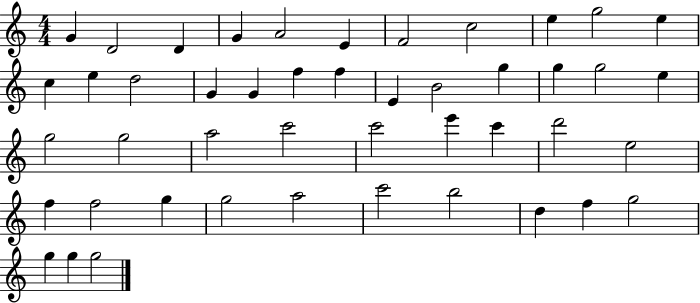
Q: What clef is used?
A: treble